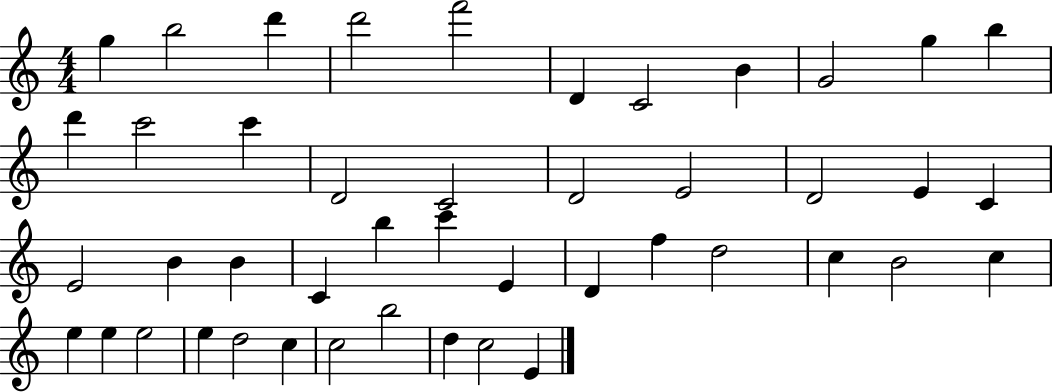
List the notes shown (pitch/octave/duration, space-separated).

G5/q B5/h D6/q D6/h F6/h D4/q C4/h B4/q G4/h G5/q B5/q D6/q C6/h C6/q D4/h C4/h D4/h E4/h D4/h E4/q C4/q E4/h B4/q B4/q C4/q B5/q C6/q E4/q D4/q F5/q D5/h C5/q B4/h C5/q E5/q E5/q E5/h E5/q D5/h C5/q C5/h B5/h D5/q C5/h E4/q